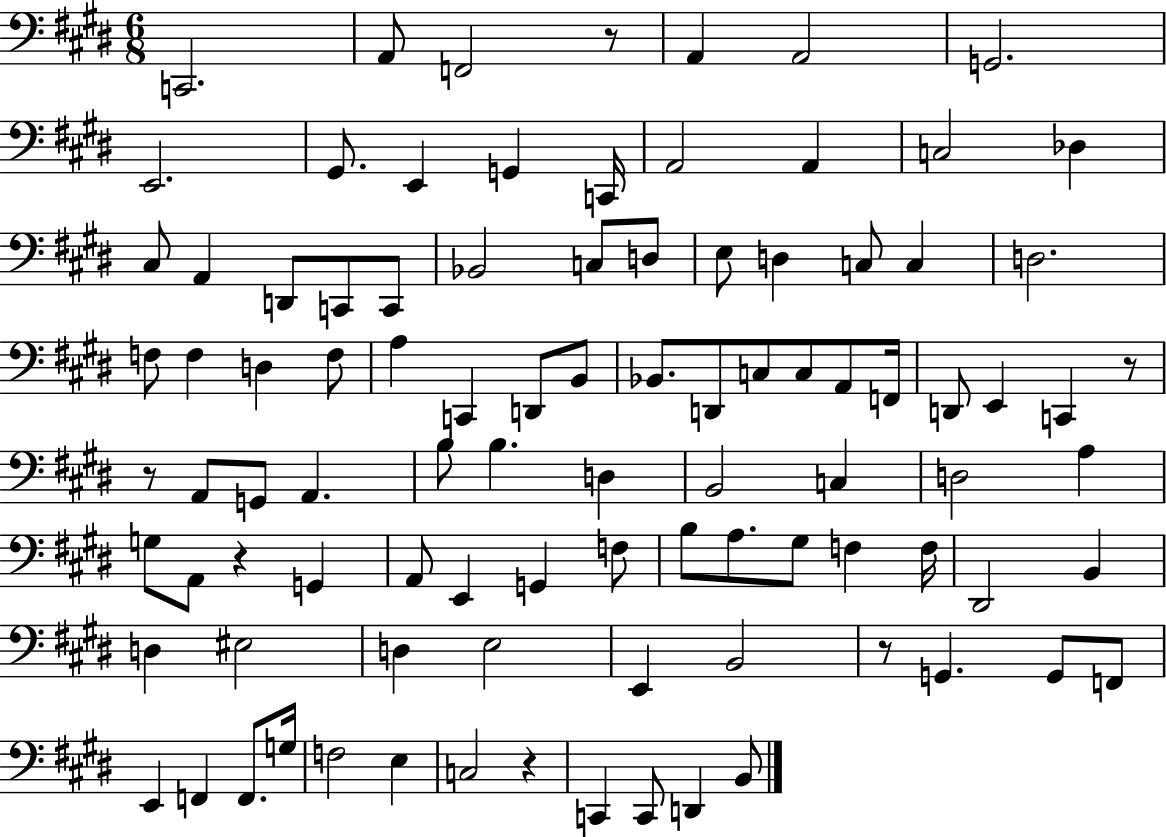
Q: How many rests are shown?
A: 6